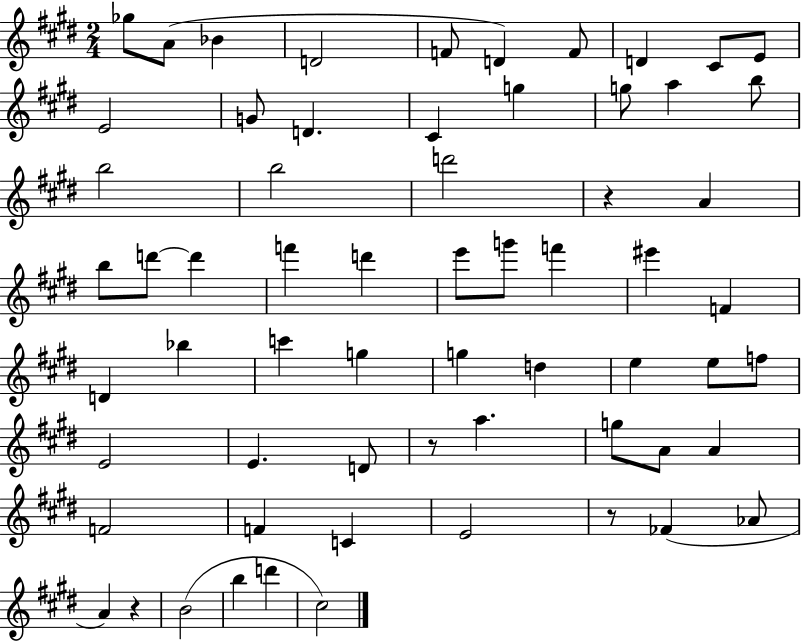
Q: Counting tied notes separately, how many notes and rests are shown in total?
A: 63